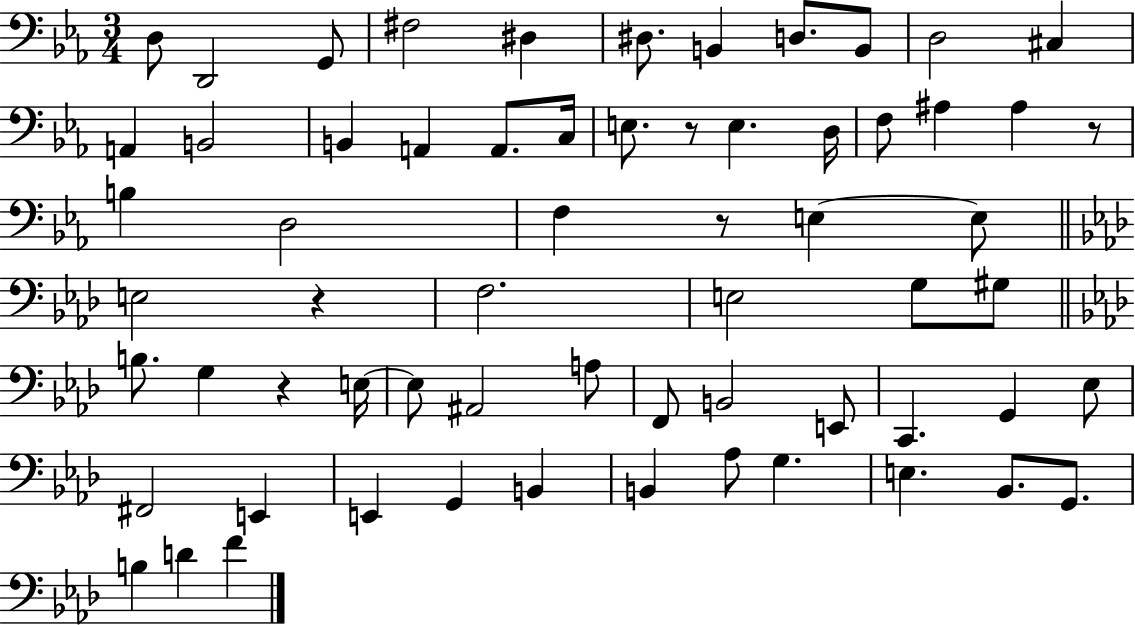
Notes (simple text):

D3/e D2/h G2/e F#3/h D#3/q D#3/e. B2/q D3/e. B2/e D3/h C#3/q A2/q B2/h B2/q A2/q A2/e. C3/s E3/e. R/e E3/q. D3/s F3/e A#3/q A#3/q R/e B3/q D3/h F3/q R/e E3/q E3/e E3/h R/q F3/h. E3/h G3/e G#3/e B3/e. G3/q R/q E3/s E3/e A#2/h A3/e F2/e B2/h E2/e C2/q. G2/q Eb3/e F#2/h E2/q E2/q G2/q B2/q B2/q Ab3/e G3/q. E3/q. Bb2/e. G2/e. B3/q D4/q F4/q